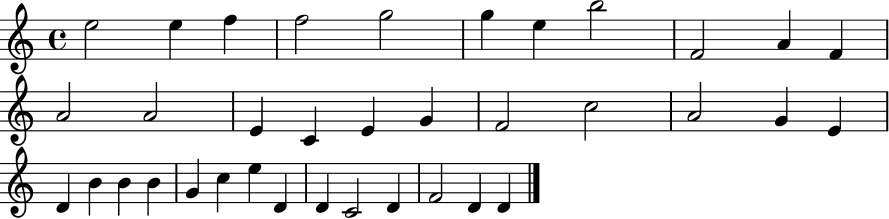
E5/h E5/q F5/q F5/h G5/h G5/q E5/q B5/h F4/h A4/q F4/q A4/h A4/h E4/q C4/q E4/q G4/q F4/h C5/h A4/h G4/q E4/q D4/q B4/q B4/q B4/q G4/q C5/q E5/q D4/q D4/q C4/h D4/q F4/h D4/q D4/q